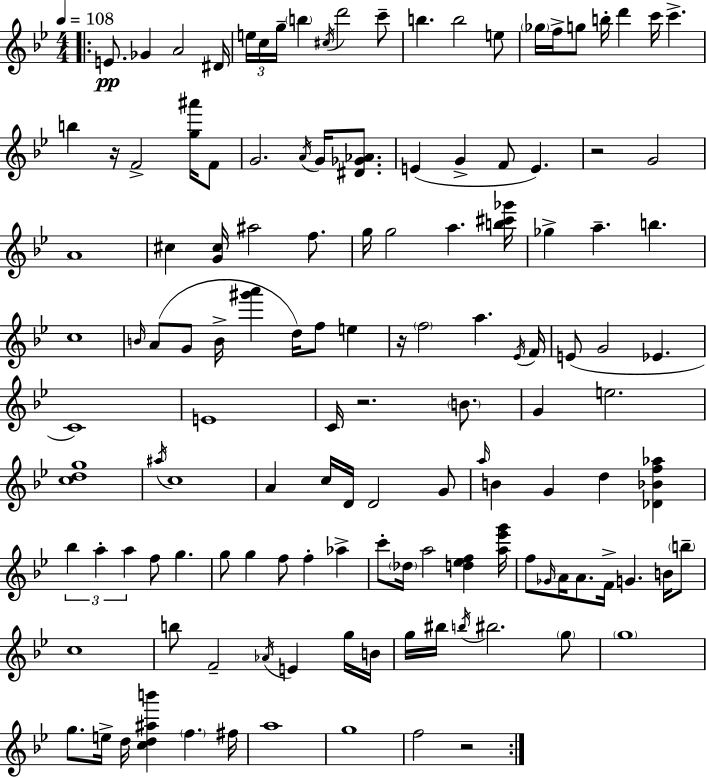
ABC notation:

X:1
T:
M:4/4
L:1/8
Q:1/4=108
K:Bb
|: !pp!=E3/2 _G2 A4 ^D/2 | (3=e/2 c/2 !tenuto!g/2 =b2 {/^c/2} d'4 !tenuto!=c' | =b3 =b4 =e | _g/2 !accent!f/2 =g .=b/2 d'2 c'/2 !accent!c'3 |
=b2 z/2 !accent!F4 [g^a']/2 F | G6 {/A/2} G/2 [^D_G_A]3/2 | (=E2 !accent!G2 F =E3) | z4 G4 |
A8 | ^c2 [G^c]/2 ^a4 f3/2 | g/2 g4 a3 [=b^c'_g']/2 | !accent!_g2 !tenuto!a3 =b3 |
c8 | {=B/2} (A G !accent!=B/2 [^g'a']2 d/2) f =e2 | z/2 f4 a3 {/E/2} F/2 | (=E G4 _E3 |
C8) | =E8 | C/2 z6 =B3/2 | G2 =e6 |
[cdg]8 | {/^a/2} c8 | A2 c/2 D/2 D4 G | {a/2} =B2 G2 d2 [_D_Bf_a]2 |
(3b2 .a2 a2 f g3 | g g2 f .f2 !accent!_a2 | .c' _d/2 a4 [=def]2 [ae'g']/2 | f {_G/2} A/2 A3/2 !accent!F/2 =G3 =B/2 !tenuto!=b |
c8 | =b !tenuto!F4 {/_A/2} =E2 g/2 =B/2 | g/2 ^b/2 {/=b/2} ^b6 g | g8 |
g3/2 !accent!=e/2 d/2 [cd^a=b']2 f3 ^f/2 | a8 | g8 | f4 z4 :|